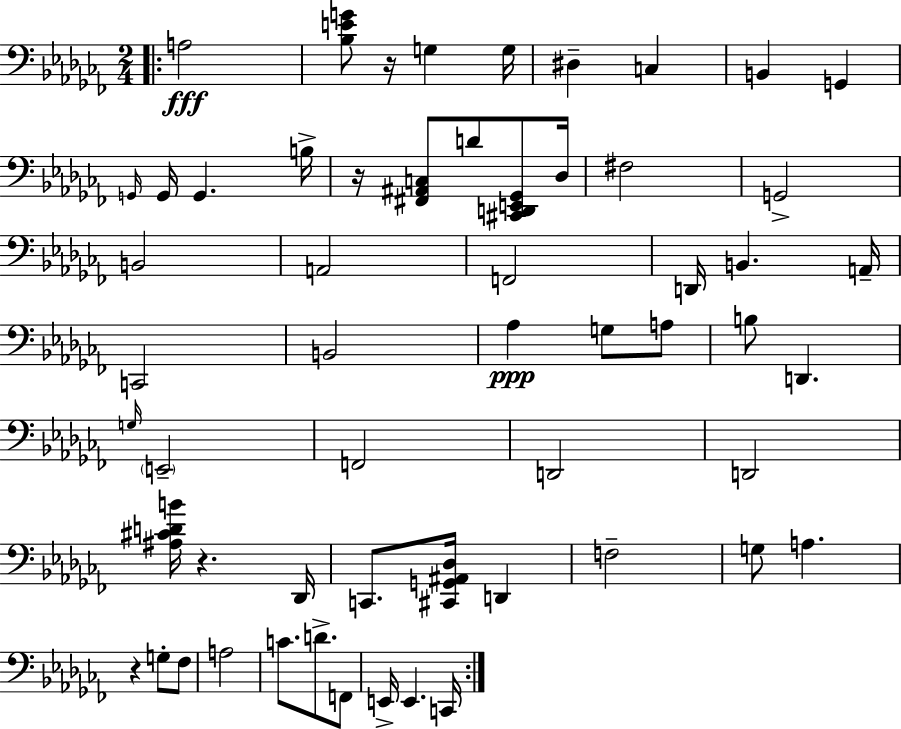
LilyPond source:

{
  \clef bass
  \numericTimeSignature
  \time 2/4
  \key aes \minor
  \repeat volta 2 { \bar ".|:" a2\fff | <bes e' g'>8 r16 g4 g16 | dis4-- c4 | b,4 g,4 | \break \grace { g,16 } g,16 g,4. b16-> | r16 <fis, ais, c>8 d'8 <cis, d, e, ges,>8 des16 | fis2 | g,2-> | \break b,2 | a,2 | f,2 | d,16 b,4. a,16-- | \break c,2 | b,2 | aes4\ppp g8 a8 | b8 d,4. | \break \grace { g16 } \parenthesize e,2-- | f,2 | d,2 | d,2 | \break <ais cis' d' b'>16 r4. des,16 | c,8. <cis, g, ais, des>16 d,4 | f2-- | g8 a4. | \break r4 g8-. fes8 | a2 | c'8. d'8.-> f,8 | e,16-> e,4. c,16 | \break }
}